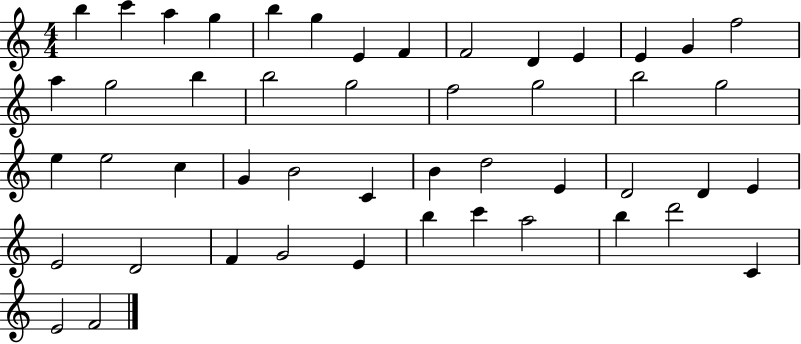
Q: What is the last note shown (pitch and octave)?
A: F4